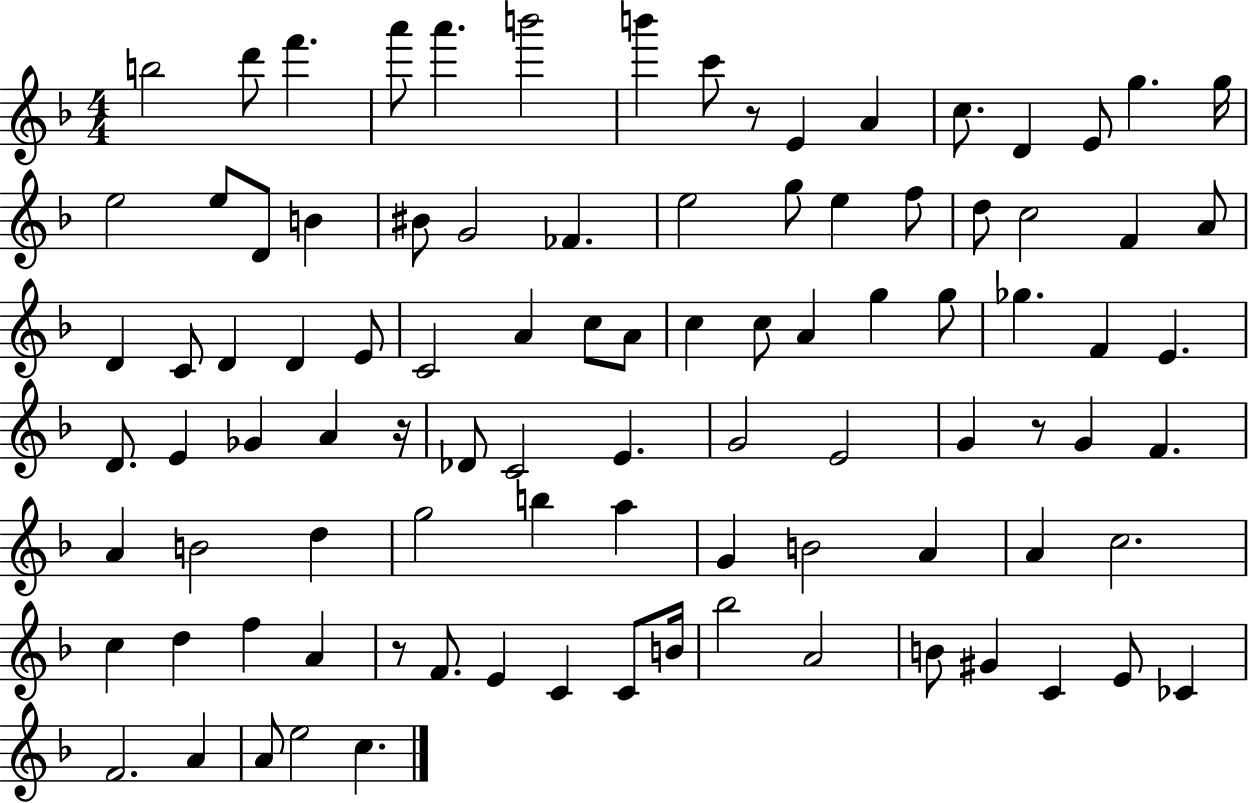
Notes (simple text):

B5/h D6/e F6/q. A6/e A6/q. B6/h B6/q C6/e R/e E4/q A4/q C5/e. D4/q E4/e G5/q. G5/s E5/h E5/e D4/e B4/q B#4/e G4/h Fb4/q. E5/h G5/e E5/q F5/e D5/e C5/h F4/q A4/e D4/q C4/e D4/q D4/q E4/e C4/h A4/q C5/e A4/e C5/q C5/e A4/q G5/q G5/e Gb5/q. F4/q E4/q. D4/e. E4/q Gb4/q A4/q R/s Db4/e C4/h E4/q. G4/h E4/h G4/q R/e G4/q F4/q. A4/q B4/h D5/q G5/h B5/q A5/q G4/q B4/h A4/q A4/q C5/h. C5/q D5/q F5/q A4/q R/e F4/e. E4/q C4/q C4/e B4/s Bb5/h A4/h B4/e G#4/q C4/q E4/e Cb4/q F4/h. A4/q A4/e E5/h C5/q.